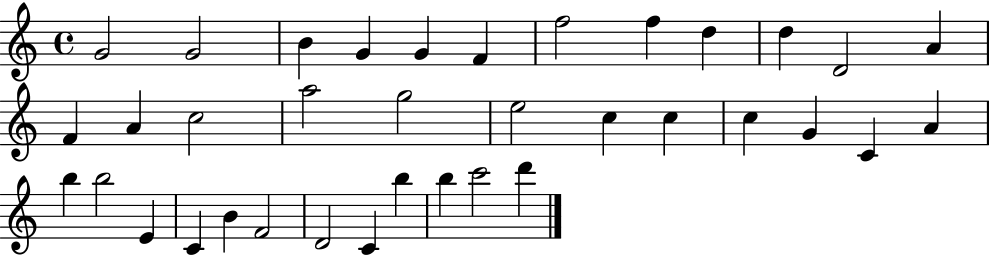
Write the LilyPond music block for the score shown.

{
  \clef treble
  \time 4/4
  \defaultTimeSignature
  \key c \major
  g'2 g'2 | b'4 g'4 g'4 f'4 | f''2 f''4 d''4 | d''4 d'2 a'4 | \break f'4 a'4 c''2 | a''2 g''2 | e''2 c''4 c''4 | c''4 g'4 c'4 a'4 | \break b''4 b''2 e'4 | c'4 b'4 f'2 | d'2 c'4 b''4 | b''4 c'''2 d'''4 | \break \bar "|."
}